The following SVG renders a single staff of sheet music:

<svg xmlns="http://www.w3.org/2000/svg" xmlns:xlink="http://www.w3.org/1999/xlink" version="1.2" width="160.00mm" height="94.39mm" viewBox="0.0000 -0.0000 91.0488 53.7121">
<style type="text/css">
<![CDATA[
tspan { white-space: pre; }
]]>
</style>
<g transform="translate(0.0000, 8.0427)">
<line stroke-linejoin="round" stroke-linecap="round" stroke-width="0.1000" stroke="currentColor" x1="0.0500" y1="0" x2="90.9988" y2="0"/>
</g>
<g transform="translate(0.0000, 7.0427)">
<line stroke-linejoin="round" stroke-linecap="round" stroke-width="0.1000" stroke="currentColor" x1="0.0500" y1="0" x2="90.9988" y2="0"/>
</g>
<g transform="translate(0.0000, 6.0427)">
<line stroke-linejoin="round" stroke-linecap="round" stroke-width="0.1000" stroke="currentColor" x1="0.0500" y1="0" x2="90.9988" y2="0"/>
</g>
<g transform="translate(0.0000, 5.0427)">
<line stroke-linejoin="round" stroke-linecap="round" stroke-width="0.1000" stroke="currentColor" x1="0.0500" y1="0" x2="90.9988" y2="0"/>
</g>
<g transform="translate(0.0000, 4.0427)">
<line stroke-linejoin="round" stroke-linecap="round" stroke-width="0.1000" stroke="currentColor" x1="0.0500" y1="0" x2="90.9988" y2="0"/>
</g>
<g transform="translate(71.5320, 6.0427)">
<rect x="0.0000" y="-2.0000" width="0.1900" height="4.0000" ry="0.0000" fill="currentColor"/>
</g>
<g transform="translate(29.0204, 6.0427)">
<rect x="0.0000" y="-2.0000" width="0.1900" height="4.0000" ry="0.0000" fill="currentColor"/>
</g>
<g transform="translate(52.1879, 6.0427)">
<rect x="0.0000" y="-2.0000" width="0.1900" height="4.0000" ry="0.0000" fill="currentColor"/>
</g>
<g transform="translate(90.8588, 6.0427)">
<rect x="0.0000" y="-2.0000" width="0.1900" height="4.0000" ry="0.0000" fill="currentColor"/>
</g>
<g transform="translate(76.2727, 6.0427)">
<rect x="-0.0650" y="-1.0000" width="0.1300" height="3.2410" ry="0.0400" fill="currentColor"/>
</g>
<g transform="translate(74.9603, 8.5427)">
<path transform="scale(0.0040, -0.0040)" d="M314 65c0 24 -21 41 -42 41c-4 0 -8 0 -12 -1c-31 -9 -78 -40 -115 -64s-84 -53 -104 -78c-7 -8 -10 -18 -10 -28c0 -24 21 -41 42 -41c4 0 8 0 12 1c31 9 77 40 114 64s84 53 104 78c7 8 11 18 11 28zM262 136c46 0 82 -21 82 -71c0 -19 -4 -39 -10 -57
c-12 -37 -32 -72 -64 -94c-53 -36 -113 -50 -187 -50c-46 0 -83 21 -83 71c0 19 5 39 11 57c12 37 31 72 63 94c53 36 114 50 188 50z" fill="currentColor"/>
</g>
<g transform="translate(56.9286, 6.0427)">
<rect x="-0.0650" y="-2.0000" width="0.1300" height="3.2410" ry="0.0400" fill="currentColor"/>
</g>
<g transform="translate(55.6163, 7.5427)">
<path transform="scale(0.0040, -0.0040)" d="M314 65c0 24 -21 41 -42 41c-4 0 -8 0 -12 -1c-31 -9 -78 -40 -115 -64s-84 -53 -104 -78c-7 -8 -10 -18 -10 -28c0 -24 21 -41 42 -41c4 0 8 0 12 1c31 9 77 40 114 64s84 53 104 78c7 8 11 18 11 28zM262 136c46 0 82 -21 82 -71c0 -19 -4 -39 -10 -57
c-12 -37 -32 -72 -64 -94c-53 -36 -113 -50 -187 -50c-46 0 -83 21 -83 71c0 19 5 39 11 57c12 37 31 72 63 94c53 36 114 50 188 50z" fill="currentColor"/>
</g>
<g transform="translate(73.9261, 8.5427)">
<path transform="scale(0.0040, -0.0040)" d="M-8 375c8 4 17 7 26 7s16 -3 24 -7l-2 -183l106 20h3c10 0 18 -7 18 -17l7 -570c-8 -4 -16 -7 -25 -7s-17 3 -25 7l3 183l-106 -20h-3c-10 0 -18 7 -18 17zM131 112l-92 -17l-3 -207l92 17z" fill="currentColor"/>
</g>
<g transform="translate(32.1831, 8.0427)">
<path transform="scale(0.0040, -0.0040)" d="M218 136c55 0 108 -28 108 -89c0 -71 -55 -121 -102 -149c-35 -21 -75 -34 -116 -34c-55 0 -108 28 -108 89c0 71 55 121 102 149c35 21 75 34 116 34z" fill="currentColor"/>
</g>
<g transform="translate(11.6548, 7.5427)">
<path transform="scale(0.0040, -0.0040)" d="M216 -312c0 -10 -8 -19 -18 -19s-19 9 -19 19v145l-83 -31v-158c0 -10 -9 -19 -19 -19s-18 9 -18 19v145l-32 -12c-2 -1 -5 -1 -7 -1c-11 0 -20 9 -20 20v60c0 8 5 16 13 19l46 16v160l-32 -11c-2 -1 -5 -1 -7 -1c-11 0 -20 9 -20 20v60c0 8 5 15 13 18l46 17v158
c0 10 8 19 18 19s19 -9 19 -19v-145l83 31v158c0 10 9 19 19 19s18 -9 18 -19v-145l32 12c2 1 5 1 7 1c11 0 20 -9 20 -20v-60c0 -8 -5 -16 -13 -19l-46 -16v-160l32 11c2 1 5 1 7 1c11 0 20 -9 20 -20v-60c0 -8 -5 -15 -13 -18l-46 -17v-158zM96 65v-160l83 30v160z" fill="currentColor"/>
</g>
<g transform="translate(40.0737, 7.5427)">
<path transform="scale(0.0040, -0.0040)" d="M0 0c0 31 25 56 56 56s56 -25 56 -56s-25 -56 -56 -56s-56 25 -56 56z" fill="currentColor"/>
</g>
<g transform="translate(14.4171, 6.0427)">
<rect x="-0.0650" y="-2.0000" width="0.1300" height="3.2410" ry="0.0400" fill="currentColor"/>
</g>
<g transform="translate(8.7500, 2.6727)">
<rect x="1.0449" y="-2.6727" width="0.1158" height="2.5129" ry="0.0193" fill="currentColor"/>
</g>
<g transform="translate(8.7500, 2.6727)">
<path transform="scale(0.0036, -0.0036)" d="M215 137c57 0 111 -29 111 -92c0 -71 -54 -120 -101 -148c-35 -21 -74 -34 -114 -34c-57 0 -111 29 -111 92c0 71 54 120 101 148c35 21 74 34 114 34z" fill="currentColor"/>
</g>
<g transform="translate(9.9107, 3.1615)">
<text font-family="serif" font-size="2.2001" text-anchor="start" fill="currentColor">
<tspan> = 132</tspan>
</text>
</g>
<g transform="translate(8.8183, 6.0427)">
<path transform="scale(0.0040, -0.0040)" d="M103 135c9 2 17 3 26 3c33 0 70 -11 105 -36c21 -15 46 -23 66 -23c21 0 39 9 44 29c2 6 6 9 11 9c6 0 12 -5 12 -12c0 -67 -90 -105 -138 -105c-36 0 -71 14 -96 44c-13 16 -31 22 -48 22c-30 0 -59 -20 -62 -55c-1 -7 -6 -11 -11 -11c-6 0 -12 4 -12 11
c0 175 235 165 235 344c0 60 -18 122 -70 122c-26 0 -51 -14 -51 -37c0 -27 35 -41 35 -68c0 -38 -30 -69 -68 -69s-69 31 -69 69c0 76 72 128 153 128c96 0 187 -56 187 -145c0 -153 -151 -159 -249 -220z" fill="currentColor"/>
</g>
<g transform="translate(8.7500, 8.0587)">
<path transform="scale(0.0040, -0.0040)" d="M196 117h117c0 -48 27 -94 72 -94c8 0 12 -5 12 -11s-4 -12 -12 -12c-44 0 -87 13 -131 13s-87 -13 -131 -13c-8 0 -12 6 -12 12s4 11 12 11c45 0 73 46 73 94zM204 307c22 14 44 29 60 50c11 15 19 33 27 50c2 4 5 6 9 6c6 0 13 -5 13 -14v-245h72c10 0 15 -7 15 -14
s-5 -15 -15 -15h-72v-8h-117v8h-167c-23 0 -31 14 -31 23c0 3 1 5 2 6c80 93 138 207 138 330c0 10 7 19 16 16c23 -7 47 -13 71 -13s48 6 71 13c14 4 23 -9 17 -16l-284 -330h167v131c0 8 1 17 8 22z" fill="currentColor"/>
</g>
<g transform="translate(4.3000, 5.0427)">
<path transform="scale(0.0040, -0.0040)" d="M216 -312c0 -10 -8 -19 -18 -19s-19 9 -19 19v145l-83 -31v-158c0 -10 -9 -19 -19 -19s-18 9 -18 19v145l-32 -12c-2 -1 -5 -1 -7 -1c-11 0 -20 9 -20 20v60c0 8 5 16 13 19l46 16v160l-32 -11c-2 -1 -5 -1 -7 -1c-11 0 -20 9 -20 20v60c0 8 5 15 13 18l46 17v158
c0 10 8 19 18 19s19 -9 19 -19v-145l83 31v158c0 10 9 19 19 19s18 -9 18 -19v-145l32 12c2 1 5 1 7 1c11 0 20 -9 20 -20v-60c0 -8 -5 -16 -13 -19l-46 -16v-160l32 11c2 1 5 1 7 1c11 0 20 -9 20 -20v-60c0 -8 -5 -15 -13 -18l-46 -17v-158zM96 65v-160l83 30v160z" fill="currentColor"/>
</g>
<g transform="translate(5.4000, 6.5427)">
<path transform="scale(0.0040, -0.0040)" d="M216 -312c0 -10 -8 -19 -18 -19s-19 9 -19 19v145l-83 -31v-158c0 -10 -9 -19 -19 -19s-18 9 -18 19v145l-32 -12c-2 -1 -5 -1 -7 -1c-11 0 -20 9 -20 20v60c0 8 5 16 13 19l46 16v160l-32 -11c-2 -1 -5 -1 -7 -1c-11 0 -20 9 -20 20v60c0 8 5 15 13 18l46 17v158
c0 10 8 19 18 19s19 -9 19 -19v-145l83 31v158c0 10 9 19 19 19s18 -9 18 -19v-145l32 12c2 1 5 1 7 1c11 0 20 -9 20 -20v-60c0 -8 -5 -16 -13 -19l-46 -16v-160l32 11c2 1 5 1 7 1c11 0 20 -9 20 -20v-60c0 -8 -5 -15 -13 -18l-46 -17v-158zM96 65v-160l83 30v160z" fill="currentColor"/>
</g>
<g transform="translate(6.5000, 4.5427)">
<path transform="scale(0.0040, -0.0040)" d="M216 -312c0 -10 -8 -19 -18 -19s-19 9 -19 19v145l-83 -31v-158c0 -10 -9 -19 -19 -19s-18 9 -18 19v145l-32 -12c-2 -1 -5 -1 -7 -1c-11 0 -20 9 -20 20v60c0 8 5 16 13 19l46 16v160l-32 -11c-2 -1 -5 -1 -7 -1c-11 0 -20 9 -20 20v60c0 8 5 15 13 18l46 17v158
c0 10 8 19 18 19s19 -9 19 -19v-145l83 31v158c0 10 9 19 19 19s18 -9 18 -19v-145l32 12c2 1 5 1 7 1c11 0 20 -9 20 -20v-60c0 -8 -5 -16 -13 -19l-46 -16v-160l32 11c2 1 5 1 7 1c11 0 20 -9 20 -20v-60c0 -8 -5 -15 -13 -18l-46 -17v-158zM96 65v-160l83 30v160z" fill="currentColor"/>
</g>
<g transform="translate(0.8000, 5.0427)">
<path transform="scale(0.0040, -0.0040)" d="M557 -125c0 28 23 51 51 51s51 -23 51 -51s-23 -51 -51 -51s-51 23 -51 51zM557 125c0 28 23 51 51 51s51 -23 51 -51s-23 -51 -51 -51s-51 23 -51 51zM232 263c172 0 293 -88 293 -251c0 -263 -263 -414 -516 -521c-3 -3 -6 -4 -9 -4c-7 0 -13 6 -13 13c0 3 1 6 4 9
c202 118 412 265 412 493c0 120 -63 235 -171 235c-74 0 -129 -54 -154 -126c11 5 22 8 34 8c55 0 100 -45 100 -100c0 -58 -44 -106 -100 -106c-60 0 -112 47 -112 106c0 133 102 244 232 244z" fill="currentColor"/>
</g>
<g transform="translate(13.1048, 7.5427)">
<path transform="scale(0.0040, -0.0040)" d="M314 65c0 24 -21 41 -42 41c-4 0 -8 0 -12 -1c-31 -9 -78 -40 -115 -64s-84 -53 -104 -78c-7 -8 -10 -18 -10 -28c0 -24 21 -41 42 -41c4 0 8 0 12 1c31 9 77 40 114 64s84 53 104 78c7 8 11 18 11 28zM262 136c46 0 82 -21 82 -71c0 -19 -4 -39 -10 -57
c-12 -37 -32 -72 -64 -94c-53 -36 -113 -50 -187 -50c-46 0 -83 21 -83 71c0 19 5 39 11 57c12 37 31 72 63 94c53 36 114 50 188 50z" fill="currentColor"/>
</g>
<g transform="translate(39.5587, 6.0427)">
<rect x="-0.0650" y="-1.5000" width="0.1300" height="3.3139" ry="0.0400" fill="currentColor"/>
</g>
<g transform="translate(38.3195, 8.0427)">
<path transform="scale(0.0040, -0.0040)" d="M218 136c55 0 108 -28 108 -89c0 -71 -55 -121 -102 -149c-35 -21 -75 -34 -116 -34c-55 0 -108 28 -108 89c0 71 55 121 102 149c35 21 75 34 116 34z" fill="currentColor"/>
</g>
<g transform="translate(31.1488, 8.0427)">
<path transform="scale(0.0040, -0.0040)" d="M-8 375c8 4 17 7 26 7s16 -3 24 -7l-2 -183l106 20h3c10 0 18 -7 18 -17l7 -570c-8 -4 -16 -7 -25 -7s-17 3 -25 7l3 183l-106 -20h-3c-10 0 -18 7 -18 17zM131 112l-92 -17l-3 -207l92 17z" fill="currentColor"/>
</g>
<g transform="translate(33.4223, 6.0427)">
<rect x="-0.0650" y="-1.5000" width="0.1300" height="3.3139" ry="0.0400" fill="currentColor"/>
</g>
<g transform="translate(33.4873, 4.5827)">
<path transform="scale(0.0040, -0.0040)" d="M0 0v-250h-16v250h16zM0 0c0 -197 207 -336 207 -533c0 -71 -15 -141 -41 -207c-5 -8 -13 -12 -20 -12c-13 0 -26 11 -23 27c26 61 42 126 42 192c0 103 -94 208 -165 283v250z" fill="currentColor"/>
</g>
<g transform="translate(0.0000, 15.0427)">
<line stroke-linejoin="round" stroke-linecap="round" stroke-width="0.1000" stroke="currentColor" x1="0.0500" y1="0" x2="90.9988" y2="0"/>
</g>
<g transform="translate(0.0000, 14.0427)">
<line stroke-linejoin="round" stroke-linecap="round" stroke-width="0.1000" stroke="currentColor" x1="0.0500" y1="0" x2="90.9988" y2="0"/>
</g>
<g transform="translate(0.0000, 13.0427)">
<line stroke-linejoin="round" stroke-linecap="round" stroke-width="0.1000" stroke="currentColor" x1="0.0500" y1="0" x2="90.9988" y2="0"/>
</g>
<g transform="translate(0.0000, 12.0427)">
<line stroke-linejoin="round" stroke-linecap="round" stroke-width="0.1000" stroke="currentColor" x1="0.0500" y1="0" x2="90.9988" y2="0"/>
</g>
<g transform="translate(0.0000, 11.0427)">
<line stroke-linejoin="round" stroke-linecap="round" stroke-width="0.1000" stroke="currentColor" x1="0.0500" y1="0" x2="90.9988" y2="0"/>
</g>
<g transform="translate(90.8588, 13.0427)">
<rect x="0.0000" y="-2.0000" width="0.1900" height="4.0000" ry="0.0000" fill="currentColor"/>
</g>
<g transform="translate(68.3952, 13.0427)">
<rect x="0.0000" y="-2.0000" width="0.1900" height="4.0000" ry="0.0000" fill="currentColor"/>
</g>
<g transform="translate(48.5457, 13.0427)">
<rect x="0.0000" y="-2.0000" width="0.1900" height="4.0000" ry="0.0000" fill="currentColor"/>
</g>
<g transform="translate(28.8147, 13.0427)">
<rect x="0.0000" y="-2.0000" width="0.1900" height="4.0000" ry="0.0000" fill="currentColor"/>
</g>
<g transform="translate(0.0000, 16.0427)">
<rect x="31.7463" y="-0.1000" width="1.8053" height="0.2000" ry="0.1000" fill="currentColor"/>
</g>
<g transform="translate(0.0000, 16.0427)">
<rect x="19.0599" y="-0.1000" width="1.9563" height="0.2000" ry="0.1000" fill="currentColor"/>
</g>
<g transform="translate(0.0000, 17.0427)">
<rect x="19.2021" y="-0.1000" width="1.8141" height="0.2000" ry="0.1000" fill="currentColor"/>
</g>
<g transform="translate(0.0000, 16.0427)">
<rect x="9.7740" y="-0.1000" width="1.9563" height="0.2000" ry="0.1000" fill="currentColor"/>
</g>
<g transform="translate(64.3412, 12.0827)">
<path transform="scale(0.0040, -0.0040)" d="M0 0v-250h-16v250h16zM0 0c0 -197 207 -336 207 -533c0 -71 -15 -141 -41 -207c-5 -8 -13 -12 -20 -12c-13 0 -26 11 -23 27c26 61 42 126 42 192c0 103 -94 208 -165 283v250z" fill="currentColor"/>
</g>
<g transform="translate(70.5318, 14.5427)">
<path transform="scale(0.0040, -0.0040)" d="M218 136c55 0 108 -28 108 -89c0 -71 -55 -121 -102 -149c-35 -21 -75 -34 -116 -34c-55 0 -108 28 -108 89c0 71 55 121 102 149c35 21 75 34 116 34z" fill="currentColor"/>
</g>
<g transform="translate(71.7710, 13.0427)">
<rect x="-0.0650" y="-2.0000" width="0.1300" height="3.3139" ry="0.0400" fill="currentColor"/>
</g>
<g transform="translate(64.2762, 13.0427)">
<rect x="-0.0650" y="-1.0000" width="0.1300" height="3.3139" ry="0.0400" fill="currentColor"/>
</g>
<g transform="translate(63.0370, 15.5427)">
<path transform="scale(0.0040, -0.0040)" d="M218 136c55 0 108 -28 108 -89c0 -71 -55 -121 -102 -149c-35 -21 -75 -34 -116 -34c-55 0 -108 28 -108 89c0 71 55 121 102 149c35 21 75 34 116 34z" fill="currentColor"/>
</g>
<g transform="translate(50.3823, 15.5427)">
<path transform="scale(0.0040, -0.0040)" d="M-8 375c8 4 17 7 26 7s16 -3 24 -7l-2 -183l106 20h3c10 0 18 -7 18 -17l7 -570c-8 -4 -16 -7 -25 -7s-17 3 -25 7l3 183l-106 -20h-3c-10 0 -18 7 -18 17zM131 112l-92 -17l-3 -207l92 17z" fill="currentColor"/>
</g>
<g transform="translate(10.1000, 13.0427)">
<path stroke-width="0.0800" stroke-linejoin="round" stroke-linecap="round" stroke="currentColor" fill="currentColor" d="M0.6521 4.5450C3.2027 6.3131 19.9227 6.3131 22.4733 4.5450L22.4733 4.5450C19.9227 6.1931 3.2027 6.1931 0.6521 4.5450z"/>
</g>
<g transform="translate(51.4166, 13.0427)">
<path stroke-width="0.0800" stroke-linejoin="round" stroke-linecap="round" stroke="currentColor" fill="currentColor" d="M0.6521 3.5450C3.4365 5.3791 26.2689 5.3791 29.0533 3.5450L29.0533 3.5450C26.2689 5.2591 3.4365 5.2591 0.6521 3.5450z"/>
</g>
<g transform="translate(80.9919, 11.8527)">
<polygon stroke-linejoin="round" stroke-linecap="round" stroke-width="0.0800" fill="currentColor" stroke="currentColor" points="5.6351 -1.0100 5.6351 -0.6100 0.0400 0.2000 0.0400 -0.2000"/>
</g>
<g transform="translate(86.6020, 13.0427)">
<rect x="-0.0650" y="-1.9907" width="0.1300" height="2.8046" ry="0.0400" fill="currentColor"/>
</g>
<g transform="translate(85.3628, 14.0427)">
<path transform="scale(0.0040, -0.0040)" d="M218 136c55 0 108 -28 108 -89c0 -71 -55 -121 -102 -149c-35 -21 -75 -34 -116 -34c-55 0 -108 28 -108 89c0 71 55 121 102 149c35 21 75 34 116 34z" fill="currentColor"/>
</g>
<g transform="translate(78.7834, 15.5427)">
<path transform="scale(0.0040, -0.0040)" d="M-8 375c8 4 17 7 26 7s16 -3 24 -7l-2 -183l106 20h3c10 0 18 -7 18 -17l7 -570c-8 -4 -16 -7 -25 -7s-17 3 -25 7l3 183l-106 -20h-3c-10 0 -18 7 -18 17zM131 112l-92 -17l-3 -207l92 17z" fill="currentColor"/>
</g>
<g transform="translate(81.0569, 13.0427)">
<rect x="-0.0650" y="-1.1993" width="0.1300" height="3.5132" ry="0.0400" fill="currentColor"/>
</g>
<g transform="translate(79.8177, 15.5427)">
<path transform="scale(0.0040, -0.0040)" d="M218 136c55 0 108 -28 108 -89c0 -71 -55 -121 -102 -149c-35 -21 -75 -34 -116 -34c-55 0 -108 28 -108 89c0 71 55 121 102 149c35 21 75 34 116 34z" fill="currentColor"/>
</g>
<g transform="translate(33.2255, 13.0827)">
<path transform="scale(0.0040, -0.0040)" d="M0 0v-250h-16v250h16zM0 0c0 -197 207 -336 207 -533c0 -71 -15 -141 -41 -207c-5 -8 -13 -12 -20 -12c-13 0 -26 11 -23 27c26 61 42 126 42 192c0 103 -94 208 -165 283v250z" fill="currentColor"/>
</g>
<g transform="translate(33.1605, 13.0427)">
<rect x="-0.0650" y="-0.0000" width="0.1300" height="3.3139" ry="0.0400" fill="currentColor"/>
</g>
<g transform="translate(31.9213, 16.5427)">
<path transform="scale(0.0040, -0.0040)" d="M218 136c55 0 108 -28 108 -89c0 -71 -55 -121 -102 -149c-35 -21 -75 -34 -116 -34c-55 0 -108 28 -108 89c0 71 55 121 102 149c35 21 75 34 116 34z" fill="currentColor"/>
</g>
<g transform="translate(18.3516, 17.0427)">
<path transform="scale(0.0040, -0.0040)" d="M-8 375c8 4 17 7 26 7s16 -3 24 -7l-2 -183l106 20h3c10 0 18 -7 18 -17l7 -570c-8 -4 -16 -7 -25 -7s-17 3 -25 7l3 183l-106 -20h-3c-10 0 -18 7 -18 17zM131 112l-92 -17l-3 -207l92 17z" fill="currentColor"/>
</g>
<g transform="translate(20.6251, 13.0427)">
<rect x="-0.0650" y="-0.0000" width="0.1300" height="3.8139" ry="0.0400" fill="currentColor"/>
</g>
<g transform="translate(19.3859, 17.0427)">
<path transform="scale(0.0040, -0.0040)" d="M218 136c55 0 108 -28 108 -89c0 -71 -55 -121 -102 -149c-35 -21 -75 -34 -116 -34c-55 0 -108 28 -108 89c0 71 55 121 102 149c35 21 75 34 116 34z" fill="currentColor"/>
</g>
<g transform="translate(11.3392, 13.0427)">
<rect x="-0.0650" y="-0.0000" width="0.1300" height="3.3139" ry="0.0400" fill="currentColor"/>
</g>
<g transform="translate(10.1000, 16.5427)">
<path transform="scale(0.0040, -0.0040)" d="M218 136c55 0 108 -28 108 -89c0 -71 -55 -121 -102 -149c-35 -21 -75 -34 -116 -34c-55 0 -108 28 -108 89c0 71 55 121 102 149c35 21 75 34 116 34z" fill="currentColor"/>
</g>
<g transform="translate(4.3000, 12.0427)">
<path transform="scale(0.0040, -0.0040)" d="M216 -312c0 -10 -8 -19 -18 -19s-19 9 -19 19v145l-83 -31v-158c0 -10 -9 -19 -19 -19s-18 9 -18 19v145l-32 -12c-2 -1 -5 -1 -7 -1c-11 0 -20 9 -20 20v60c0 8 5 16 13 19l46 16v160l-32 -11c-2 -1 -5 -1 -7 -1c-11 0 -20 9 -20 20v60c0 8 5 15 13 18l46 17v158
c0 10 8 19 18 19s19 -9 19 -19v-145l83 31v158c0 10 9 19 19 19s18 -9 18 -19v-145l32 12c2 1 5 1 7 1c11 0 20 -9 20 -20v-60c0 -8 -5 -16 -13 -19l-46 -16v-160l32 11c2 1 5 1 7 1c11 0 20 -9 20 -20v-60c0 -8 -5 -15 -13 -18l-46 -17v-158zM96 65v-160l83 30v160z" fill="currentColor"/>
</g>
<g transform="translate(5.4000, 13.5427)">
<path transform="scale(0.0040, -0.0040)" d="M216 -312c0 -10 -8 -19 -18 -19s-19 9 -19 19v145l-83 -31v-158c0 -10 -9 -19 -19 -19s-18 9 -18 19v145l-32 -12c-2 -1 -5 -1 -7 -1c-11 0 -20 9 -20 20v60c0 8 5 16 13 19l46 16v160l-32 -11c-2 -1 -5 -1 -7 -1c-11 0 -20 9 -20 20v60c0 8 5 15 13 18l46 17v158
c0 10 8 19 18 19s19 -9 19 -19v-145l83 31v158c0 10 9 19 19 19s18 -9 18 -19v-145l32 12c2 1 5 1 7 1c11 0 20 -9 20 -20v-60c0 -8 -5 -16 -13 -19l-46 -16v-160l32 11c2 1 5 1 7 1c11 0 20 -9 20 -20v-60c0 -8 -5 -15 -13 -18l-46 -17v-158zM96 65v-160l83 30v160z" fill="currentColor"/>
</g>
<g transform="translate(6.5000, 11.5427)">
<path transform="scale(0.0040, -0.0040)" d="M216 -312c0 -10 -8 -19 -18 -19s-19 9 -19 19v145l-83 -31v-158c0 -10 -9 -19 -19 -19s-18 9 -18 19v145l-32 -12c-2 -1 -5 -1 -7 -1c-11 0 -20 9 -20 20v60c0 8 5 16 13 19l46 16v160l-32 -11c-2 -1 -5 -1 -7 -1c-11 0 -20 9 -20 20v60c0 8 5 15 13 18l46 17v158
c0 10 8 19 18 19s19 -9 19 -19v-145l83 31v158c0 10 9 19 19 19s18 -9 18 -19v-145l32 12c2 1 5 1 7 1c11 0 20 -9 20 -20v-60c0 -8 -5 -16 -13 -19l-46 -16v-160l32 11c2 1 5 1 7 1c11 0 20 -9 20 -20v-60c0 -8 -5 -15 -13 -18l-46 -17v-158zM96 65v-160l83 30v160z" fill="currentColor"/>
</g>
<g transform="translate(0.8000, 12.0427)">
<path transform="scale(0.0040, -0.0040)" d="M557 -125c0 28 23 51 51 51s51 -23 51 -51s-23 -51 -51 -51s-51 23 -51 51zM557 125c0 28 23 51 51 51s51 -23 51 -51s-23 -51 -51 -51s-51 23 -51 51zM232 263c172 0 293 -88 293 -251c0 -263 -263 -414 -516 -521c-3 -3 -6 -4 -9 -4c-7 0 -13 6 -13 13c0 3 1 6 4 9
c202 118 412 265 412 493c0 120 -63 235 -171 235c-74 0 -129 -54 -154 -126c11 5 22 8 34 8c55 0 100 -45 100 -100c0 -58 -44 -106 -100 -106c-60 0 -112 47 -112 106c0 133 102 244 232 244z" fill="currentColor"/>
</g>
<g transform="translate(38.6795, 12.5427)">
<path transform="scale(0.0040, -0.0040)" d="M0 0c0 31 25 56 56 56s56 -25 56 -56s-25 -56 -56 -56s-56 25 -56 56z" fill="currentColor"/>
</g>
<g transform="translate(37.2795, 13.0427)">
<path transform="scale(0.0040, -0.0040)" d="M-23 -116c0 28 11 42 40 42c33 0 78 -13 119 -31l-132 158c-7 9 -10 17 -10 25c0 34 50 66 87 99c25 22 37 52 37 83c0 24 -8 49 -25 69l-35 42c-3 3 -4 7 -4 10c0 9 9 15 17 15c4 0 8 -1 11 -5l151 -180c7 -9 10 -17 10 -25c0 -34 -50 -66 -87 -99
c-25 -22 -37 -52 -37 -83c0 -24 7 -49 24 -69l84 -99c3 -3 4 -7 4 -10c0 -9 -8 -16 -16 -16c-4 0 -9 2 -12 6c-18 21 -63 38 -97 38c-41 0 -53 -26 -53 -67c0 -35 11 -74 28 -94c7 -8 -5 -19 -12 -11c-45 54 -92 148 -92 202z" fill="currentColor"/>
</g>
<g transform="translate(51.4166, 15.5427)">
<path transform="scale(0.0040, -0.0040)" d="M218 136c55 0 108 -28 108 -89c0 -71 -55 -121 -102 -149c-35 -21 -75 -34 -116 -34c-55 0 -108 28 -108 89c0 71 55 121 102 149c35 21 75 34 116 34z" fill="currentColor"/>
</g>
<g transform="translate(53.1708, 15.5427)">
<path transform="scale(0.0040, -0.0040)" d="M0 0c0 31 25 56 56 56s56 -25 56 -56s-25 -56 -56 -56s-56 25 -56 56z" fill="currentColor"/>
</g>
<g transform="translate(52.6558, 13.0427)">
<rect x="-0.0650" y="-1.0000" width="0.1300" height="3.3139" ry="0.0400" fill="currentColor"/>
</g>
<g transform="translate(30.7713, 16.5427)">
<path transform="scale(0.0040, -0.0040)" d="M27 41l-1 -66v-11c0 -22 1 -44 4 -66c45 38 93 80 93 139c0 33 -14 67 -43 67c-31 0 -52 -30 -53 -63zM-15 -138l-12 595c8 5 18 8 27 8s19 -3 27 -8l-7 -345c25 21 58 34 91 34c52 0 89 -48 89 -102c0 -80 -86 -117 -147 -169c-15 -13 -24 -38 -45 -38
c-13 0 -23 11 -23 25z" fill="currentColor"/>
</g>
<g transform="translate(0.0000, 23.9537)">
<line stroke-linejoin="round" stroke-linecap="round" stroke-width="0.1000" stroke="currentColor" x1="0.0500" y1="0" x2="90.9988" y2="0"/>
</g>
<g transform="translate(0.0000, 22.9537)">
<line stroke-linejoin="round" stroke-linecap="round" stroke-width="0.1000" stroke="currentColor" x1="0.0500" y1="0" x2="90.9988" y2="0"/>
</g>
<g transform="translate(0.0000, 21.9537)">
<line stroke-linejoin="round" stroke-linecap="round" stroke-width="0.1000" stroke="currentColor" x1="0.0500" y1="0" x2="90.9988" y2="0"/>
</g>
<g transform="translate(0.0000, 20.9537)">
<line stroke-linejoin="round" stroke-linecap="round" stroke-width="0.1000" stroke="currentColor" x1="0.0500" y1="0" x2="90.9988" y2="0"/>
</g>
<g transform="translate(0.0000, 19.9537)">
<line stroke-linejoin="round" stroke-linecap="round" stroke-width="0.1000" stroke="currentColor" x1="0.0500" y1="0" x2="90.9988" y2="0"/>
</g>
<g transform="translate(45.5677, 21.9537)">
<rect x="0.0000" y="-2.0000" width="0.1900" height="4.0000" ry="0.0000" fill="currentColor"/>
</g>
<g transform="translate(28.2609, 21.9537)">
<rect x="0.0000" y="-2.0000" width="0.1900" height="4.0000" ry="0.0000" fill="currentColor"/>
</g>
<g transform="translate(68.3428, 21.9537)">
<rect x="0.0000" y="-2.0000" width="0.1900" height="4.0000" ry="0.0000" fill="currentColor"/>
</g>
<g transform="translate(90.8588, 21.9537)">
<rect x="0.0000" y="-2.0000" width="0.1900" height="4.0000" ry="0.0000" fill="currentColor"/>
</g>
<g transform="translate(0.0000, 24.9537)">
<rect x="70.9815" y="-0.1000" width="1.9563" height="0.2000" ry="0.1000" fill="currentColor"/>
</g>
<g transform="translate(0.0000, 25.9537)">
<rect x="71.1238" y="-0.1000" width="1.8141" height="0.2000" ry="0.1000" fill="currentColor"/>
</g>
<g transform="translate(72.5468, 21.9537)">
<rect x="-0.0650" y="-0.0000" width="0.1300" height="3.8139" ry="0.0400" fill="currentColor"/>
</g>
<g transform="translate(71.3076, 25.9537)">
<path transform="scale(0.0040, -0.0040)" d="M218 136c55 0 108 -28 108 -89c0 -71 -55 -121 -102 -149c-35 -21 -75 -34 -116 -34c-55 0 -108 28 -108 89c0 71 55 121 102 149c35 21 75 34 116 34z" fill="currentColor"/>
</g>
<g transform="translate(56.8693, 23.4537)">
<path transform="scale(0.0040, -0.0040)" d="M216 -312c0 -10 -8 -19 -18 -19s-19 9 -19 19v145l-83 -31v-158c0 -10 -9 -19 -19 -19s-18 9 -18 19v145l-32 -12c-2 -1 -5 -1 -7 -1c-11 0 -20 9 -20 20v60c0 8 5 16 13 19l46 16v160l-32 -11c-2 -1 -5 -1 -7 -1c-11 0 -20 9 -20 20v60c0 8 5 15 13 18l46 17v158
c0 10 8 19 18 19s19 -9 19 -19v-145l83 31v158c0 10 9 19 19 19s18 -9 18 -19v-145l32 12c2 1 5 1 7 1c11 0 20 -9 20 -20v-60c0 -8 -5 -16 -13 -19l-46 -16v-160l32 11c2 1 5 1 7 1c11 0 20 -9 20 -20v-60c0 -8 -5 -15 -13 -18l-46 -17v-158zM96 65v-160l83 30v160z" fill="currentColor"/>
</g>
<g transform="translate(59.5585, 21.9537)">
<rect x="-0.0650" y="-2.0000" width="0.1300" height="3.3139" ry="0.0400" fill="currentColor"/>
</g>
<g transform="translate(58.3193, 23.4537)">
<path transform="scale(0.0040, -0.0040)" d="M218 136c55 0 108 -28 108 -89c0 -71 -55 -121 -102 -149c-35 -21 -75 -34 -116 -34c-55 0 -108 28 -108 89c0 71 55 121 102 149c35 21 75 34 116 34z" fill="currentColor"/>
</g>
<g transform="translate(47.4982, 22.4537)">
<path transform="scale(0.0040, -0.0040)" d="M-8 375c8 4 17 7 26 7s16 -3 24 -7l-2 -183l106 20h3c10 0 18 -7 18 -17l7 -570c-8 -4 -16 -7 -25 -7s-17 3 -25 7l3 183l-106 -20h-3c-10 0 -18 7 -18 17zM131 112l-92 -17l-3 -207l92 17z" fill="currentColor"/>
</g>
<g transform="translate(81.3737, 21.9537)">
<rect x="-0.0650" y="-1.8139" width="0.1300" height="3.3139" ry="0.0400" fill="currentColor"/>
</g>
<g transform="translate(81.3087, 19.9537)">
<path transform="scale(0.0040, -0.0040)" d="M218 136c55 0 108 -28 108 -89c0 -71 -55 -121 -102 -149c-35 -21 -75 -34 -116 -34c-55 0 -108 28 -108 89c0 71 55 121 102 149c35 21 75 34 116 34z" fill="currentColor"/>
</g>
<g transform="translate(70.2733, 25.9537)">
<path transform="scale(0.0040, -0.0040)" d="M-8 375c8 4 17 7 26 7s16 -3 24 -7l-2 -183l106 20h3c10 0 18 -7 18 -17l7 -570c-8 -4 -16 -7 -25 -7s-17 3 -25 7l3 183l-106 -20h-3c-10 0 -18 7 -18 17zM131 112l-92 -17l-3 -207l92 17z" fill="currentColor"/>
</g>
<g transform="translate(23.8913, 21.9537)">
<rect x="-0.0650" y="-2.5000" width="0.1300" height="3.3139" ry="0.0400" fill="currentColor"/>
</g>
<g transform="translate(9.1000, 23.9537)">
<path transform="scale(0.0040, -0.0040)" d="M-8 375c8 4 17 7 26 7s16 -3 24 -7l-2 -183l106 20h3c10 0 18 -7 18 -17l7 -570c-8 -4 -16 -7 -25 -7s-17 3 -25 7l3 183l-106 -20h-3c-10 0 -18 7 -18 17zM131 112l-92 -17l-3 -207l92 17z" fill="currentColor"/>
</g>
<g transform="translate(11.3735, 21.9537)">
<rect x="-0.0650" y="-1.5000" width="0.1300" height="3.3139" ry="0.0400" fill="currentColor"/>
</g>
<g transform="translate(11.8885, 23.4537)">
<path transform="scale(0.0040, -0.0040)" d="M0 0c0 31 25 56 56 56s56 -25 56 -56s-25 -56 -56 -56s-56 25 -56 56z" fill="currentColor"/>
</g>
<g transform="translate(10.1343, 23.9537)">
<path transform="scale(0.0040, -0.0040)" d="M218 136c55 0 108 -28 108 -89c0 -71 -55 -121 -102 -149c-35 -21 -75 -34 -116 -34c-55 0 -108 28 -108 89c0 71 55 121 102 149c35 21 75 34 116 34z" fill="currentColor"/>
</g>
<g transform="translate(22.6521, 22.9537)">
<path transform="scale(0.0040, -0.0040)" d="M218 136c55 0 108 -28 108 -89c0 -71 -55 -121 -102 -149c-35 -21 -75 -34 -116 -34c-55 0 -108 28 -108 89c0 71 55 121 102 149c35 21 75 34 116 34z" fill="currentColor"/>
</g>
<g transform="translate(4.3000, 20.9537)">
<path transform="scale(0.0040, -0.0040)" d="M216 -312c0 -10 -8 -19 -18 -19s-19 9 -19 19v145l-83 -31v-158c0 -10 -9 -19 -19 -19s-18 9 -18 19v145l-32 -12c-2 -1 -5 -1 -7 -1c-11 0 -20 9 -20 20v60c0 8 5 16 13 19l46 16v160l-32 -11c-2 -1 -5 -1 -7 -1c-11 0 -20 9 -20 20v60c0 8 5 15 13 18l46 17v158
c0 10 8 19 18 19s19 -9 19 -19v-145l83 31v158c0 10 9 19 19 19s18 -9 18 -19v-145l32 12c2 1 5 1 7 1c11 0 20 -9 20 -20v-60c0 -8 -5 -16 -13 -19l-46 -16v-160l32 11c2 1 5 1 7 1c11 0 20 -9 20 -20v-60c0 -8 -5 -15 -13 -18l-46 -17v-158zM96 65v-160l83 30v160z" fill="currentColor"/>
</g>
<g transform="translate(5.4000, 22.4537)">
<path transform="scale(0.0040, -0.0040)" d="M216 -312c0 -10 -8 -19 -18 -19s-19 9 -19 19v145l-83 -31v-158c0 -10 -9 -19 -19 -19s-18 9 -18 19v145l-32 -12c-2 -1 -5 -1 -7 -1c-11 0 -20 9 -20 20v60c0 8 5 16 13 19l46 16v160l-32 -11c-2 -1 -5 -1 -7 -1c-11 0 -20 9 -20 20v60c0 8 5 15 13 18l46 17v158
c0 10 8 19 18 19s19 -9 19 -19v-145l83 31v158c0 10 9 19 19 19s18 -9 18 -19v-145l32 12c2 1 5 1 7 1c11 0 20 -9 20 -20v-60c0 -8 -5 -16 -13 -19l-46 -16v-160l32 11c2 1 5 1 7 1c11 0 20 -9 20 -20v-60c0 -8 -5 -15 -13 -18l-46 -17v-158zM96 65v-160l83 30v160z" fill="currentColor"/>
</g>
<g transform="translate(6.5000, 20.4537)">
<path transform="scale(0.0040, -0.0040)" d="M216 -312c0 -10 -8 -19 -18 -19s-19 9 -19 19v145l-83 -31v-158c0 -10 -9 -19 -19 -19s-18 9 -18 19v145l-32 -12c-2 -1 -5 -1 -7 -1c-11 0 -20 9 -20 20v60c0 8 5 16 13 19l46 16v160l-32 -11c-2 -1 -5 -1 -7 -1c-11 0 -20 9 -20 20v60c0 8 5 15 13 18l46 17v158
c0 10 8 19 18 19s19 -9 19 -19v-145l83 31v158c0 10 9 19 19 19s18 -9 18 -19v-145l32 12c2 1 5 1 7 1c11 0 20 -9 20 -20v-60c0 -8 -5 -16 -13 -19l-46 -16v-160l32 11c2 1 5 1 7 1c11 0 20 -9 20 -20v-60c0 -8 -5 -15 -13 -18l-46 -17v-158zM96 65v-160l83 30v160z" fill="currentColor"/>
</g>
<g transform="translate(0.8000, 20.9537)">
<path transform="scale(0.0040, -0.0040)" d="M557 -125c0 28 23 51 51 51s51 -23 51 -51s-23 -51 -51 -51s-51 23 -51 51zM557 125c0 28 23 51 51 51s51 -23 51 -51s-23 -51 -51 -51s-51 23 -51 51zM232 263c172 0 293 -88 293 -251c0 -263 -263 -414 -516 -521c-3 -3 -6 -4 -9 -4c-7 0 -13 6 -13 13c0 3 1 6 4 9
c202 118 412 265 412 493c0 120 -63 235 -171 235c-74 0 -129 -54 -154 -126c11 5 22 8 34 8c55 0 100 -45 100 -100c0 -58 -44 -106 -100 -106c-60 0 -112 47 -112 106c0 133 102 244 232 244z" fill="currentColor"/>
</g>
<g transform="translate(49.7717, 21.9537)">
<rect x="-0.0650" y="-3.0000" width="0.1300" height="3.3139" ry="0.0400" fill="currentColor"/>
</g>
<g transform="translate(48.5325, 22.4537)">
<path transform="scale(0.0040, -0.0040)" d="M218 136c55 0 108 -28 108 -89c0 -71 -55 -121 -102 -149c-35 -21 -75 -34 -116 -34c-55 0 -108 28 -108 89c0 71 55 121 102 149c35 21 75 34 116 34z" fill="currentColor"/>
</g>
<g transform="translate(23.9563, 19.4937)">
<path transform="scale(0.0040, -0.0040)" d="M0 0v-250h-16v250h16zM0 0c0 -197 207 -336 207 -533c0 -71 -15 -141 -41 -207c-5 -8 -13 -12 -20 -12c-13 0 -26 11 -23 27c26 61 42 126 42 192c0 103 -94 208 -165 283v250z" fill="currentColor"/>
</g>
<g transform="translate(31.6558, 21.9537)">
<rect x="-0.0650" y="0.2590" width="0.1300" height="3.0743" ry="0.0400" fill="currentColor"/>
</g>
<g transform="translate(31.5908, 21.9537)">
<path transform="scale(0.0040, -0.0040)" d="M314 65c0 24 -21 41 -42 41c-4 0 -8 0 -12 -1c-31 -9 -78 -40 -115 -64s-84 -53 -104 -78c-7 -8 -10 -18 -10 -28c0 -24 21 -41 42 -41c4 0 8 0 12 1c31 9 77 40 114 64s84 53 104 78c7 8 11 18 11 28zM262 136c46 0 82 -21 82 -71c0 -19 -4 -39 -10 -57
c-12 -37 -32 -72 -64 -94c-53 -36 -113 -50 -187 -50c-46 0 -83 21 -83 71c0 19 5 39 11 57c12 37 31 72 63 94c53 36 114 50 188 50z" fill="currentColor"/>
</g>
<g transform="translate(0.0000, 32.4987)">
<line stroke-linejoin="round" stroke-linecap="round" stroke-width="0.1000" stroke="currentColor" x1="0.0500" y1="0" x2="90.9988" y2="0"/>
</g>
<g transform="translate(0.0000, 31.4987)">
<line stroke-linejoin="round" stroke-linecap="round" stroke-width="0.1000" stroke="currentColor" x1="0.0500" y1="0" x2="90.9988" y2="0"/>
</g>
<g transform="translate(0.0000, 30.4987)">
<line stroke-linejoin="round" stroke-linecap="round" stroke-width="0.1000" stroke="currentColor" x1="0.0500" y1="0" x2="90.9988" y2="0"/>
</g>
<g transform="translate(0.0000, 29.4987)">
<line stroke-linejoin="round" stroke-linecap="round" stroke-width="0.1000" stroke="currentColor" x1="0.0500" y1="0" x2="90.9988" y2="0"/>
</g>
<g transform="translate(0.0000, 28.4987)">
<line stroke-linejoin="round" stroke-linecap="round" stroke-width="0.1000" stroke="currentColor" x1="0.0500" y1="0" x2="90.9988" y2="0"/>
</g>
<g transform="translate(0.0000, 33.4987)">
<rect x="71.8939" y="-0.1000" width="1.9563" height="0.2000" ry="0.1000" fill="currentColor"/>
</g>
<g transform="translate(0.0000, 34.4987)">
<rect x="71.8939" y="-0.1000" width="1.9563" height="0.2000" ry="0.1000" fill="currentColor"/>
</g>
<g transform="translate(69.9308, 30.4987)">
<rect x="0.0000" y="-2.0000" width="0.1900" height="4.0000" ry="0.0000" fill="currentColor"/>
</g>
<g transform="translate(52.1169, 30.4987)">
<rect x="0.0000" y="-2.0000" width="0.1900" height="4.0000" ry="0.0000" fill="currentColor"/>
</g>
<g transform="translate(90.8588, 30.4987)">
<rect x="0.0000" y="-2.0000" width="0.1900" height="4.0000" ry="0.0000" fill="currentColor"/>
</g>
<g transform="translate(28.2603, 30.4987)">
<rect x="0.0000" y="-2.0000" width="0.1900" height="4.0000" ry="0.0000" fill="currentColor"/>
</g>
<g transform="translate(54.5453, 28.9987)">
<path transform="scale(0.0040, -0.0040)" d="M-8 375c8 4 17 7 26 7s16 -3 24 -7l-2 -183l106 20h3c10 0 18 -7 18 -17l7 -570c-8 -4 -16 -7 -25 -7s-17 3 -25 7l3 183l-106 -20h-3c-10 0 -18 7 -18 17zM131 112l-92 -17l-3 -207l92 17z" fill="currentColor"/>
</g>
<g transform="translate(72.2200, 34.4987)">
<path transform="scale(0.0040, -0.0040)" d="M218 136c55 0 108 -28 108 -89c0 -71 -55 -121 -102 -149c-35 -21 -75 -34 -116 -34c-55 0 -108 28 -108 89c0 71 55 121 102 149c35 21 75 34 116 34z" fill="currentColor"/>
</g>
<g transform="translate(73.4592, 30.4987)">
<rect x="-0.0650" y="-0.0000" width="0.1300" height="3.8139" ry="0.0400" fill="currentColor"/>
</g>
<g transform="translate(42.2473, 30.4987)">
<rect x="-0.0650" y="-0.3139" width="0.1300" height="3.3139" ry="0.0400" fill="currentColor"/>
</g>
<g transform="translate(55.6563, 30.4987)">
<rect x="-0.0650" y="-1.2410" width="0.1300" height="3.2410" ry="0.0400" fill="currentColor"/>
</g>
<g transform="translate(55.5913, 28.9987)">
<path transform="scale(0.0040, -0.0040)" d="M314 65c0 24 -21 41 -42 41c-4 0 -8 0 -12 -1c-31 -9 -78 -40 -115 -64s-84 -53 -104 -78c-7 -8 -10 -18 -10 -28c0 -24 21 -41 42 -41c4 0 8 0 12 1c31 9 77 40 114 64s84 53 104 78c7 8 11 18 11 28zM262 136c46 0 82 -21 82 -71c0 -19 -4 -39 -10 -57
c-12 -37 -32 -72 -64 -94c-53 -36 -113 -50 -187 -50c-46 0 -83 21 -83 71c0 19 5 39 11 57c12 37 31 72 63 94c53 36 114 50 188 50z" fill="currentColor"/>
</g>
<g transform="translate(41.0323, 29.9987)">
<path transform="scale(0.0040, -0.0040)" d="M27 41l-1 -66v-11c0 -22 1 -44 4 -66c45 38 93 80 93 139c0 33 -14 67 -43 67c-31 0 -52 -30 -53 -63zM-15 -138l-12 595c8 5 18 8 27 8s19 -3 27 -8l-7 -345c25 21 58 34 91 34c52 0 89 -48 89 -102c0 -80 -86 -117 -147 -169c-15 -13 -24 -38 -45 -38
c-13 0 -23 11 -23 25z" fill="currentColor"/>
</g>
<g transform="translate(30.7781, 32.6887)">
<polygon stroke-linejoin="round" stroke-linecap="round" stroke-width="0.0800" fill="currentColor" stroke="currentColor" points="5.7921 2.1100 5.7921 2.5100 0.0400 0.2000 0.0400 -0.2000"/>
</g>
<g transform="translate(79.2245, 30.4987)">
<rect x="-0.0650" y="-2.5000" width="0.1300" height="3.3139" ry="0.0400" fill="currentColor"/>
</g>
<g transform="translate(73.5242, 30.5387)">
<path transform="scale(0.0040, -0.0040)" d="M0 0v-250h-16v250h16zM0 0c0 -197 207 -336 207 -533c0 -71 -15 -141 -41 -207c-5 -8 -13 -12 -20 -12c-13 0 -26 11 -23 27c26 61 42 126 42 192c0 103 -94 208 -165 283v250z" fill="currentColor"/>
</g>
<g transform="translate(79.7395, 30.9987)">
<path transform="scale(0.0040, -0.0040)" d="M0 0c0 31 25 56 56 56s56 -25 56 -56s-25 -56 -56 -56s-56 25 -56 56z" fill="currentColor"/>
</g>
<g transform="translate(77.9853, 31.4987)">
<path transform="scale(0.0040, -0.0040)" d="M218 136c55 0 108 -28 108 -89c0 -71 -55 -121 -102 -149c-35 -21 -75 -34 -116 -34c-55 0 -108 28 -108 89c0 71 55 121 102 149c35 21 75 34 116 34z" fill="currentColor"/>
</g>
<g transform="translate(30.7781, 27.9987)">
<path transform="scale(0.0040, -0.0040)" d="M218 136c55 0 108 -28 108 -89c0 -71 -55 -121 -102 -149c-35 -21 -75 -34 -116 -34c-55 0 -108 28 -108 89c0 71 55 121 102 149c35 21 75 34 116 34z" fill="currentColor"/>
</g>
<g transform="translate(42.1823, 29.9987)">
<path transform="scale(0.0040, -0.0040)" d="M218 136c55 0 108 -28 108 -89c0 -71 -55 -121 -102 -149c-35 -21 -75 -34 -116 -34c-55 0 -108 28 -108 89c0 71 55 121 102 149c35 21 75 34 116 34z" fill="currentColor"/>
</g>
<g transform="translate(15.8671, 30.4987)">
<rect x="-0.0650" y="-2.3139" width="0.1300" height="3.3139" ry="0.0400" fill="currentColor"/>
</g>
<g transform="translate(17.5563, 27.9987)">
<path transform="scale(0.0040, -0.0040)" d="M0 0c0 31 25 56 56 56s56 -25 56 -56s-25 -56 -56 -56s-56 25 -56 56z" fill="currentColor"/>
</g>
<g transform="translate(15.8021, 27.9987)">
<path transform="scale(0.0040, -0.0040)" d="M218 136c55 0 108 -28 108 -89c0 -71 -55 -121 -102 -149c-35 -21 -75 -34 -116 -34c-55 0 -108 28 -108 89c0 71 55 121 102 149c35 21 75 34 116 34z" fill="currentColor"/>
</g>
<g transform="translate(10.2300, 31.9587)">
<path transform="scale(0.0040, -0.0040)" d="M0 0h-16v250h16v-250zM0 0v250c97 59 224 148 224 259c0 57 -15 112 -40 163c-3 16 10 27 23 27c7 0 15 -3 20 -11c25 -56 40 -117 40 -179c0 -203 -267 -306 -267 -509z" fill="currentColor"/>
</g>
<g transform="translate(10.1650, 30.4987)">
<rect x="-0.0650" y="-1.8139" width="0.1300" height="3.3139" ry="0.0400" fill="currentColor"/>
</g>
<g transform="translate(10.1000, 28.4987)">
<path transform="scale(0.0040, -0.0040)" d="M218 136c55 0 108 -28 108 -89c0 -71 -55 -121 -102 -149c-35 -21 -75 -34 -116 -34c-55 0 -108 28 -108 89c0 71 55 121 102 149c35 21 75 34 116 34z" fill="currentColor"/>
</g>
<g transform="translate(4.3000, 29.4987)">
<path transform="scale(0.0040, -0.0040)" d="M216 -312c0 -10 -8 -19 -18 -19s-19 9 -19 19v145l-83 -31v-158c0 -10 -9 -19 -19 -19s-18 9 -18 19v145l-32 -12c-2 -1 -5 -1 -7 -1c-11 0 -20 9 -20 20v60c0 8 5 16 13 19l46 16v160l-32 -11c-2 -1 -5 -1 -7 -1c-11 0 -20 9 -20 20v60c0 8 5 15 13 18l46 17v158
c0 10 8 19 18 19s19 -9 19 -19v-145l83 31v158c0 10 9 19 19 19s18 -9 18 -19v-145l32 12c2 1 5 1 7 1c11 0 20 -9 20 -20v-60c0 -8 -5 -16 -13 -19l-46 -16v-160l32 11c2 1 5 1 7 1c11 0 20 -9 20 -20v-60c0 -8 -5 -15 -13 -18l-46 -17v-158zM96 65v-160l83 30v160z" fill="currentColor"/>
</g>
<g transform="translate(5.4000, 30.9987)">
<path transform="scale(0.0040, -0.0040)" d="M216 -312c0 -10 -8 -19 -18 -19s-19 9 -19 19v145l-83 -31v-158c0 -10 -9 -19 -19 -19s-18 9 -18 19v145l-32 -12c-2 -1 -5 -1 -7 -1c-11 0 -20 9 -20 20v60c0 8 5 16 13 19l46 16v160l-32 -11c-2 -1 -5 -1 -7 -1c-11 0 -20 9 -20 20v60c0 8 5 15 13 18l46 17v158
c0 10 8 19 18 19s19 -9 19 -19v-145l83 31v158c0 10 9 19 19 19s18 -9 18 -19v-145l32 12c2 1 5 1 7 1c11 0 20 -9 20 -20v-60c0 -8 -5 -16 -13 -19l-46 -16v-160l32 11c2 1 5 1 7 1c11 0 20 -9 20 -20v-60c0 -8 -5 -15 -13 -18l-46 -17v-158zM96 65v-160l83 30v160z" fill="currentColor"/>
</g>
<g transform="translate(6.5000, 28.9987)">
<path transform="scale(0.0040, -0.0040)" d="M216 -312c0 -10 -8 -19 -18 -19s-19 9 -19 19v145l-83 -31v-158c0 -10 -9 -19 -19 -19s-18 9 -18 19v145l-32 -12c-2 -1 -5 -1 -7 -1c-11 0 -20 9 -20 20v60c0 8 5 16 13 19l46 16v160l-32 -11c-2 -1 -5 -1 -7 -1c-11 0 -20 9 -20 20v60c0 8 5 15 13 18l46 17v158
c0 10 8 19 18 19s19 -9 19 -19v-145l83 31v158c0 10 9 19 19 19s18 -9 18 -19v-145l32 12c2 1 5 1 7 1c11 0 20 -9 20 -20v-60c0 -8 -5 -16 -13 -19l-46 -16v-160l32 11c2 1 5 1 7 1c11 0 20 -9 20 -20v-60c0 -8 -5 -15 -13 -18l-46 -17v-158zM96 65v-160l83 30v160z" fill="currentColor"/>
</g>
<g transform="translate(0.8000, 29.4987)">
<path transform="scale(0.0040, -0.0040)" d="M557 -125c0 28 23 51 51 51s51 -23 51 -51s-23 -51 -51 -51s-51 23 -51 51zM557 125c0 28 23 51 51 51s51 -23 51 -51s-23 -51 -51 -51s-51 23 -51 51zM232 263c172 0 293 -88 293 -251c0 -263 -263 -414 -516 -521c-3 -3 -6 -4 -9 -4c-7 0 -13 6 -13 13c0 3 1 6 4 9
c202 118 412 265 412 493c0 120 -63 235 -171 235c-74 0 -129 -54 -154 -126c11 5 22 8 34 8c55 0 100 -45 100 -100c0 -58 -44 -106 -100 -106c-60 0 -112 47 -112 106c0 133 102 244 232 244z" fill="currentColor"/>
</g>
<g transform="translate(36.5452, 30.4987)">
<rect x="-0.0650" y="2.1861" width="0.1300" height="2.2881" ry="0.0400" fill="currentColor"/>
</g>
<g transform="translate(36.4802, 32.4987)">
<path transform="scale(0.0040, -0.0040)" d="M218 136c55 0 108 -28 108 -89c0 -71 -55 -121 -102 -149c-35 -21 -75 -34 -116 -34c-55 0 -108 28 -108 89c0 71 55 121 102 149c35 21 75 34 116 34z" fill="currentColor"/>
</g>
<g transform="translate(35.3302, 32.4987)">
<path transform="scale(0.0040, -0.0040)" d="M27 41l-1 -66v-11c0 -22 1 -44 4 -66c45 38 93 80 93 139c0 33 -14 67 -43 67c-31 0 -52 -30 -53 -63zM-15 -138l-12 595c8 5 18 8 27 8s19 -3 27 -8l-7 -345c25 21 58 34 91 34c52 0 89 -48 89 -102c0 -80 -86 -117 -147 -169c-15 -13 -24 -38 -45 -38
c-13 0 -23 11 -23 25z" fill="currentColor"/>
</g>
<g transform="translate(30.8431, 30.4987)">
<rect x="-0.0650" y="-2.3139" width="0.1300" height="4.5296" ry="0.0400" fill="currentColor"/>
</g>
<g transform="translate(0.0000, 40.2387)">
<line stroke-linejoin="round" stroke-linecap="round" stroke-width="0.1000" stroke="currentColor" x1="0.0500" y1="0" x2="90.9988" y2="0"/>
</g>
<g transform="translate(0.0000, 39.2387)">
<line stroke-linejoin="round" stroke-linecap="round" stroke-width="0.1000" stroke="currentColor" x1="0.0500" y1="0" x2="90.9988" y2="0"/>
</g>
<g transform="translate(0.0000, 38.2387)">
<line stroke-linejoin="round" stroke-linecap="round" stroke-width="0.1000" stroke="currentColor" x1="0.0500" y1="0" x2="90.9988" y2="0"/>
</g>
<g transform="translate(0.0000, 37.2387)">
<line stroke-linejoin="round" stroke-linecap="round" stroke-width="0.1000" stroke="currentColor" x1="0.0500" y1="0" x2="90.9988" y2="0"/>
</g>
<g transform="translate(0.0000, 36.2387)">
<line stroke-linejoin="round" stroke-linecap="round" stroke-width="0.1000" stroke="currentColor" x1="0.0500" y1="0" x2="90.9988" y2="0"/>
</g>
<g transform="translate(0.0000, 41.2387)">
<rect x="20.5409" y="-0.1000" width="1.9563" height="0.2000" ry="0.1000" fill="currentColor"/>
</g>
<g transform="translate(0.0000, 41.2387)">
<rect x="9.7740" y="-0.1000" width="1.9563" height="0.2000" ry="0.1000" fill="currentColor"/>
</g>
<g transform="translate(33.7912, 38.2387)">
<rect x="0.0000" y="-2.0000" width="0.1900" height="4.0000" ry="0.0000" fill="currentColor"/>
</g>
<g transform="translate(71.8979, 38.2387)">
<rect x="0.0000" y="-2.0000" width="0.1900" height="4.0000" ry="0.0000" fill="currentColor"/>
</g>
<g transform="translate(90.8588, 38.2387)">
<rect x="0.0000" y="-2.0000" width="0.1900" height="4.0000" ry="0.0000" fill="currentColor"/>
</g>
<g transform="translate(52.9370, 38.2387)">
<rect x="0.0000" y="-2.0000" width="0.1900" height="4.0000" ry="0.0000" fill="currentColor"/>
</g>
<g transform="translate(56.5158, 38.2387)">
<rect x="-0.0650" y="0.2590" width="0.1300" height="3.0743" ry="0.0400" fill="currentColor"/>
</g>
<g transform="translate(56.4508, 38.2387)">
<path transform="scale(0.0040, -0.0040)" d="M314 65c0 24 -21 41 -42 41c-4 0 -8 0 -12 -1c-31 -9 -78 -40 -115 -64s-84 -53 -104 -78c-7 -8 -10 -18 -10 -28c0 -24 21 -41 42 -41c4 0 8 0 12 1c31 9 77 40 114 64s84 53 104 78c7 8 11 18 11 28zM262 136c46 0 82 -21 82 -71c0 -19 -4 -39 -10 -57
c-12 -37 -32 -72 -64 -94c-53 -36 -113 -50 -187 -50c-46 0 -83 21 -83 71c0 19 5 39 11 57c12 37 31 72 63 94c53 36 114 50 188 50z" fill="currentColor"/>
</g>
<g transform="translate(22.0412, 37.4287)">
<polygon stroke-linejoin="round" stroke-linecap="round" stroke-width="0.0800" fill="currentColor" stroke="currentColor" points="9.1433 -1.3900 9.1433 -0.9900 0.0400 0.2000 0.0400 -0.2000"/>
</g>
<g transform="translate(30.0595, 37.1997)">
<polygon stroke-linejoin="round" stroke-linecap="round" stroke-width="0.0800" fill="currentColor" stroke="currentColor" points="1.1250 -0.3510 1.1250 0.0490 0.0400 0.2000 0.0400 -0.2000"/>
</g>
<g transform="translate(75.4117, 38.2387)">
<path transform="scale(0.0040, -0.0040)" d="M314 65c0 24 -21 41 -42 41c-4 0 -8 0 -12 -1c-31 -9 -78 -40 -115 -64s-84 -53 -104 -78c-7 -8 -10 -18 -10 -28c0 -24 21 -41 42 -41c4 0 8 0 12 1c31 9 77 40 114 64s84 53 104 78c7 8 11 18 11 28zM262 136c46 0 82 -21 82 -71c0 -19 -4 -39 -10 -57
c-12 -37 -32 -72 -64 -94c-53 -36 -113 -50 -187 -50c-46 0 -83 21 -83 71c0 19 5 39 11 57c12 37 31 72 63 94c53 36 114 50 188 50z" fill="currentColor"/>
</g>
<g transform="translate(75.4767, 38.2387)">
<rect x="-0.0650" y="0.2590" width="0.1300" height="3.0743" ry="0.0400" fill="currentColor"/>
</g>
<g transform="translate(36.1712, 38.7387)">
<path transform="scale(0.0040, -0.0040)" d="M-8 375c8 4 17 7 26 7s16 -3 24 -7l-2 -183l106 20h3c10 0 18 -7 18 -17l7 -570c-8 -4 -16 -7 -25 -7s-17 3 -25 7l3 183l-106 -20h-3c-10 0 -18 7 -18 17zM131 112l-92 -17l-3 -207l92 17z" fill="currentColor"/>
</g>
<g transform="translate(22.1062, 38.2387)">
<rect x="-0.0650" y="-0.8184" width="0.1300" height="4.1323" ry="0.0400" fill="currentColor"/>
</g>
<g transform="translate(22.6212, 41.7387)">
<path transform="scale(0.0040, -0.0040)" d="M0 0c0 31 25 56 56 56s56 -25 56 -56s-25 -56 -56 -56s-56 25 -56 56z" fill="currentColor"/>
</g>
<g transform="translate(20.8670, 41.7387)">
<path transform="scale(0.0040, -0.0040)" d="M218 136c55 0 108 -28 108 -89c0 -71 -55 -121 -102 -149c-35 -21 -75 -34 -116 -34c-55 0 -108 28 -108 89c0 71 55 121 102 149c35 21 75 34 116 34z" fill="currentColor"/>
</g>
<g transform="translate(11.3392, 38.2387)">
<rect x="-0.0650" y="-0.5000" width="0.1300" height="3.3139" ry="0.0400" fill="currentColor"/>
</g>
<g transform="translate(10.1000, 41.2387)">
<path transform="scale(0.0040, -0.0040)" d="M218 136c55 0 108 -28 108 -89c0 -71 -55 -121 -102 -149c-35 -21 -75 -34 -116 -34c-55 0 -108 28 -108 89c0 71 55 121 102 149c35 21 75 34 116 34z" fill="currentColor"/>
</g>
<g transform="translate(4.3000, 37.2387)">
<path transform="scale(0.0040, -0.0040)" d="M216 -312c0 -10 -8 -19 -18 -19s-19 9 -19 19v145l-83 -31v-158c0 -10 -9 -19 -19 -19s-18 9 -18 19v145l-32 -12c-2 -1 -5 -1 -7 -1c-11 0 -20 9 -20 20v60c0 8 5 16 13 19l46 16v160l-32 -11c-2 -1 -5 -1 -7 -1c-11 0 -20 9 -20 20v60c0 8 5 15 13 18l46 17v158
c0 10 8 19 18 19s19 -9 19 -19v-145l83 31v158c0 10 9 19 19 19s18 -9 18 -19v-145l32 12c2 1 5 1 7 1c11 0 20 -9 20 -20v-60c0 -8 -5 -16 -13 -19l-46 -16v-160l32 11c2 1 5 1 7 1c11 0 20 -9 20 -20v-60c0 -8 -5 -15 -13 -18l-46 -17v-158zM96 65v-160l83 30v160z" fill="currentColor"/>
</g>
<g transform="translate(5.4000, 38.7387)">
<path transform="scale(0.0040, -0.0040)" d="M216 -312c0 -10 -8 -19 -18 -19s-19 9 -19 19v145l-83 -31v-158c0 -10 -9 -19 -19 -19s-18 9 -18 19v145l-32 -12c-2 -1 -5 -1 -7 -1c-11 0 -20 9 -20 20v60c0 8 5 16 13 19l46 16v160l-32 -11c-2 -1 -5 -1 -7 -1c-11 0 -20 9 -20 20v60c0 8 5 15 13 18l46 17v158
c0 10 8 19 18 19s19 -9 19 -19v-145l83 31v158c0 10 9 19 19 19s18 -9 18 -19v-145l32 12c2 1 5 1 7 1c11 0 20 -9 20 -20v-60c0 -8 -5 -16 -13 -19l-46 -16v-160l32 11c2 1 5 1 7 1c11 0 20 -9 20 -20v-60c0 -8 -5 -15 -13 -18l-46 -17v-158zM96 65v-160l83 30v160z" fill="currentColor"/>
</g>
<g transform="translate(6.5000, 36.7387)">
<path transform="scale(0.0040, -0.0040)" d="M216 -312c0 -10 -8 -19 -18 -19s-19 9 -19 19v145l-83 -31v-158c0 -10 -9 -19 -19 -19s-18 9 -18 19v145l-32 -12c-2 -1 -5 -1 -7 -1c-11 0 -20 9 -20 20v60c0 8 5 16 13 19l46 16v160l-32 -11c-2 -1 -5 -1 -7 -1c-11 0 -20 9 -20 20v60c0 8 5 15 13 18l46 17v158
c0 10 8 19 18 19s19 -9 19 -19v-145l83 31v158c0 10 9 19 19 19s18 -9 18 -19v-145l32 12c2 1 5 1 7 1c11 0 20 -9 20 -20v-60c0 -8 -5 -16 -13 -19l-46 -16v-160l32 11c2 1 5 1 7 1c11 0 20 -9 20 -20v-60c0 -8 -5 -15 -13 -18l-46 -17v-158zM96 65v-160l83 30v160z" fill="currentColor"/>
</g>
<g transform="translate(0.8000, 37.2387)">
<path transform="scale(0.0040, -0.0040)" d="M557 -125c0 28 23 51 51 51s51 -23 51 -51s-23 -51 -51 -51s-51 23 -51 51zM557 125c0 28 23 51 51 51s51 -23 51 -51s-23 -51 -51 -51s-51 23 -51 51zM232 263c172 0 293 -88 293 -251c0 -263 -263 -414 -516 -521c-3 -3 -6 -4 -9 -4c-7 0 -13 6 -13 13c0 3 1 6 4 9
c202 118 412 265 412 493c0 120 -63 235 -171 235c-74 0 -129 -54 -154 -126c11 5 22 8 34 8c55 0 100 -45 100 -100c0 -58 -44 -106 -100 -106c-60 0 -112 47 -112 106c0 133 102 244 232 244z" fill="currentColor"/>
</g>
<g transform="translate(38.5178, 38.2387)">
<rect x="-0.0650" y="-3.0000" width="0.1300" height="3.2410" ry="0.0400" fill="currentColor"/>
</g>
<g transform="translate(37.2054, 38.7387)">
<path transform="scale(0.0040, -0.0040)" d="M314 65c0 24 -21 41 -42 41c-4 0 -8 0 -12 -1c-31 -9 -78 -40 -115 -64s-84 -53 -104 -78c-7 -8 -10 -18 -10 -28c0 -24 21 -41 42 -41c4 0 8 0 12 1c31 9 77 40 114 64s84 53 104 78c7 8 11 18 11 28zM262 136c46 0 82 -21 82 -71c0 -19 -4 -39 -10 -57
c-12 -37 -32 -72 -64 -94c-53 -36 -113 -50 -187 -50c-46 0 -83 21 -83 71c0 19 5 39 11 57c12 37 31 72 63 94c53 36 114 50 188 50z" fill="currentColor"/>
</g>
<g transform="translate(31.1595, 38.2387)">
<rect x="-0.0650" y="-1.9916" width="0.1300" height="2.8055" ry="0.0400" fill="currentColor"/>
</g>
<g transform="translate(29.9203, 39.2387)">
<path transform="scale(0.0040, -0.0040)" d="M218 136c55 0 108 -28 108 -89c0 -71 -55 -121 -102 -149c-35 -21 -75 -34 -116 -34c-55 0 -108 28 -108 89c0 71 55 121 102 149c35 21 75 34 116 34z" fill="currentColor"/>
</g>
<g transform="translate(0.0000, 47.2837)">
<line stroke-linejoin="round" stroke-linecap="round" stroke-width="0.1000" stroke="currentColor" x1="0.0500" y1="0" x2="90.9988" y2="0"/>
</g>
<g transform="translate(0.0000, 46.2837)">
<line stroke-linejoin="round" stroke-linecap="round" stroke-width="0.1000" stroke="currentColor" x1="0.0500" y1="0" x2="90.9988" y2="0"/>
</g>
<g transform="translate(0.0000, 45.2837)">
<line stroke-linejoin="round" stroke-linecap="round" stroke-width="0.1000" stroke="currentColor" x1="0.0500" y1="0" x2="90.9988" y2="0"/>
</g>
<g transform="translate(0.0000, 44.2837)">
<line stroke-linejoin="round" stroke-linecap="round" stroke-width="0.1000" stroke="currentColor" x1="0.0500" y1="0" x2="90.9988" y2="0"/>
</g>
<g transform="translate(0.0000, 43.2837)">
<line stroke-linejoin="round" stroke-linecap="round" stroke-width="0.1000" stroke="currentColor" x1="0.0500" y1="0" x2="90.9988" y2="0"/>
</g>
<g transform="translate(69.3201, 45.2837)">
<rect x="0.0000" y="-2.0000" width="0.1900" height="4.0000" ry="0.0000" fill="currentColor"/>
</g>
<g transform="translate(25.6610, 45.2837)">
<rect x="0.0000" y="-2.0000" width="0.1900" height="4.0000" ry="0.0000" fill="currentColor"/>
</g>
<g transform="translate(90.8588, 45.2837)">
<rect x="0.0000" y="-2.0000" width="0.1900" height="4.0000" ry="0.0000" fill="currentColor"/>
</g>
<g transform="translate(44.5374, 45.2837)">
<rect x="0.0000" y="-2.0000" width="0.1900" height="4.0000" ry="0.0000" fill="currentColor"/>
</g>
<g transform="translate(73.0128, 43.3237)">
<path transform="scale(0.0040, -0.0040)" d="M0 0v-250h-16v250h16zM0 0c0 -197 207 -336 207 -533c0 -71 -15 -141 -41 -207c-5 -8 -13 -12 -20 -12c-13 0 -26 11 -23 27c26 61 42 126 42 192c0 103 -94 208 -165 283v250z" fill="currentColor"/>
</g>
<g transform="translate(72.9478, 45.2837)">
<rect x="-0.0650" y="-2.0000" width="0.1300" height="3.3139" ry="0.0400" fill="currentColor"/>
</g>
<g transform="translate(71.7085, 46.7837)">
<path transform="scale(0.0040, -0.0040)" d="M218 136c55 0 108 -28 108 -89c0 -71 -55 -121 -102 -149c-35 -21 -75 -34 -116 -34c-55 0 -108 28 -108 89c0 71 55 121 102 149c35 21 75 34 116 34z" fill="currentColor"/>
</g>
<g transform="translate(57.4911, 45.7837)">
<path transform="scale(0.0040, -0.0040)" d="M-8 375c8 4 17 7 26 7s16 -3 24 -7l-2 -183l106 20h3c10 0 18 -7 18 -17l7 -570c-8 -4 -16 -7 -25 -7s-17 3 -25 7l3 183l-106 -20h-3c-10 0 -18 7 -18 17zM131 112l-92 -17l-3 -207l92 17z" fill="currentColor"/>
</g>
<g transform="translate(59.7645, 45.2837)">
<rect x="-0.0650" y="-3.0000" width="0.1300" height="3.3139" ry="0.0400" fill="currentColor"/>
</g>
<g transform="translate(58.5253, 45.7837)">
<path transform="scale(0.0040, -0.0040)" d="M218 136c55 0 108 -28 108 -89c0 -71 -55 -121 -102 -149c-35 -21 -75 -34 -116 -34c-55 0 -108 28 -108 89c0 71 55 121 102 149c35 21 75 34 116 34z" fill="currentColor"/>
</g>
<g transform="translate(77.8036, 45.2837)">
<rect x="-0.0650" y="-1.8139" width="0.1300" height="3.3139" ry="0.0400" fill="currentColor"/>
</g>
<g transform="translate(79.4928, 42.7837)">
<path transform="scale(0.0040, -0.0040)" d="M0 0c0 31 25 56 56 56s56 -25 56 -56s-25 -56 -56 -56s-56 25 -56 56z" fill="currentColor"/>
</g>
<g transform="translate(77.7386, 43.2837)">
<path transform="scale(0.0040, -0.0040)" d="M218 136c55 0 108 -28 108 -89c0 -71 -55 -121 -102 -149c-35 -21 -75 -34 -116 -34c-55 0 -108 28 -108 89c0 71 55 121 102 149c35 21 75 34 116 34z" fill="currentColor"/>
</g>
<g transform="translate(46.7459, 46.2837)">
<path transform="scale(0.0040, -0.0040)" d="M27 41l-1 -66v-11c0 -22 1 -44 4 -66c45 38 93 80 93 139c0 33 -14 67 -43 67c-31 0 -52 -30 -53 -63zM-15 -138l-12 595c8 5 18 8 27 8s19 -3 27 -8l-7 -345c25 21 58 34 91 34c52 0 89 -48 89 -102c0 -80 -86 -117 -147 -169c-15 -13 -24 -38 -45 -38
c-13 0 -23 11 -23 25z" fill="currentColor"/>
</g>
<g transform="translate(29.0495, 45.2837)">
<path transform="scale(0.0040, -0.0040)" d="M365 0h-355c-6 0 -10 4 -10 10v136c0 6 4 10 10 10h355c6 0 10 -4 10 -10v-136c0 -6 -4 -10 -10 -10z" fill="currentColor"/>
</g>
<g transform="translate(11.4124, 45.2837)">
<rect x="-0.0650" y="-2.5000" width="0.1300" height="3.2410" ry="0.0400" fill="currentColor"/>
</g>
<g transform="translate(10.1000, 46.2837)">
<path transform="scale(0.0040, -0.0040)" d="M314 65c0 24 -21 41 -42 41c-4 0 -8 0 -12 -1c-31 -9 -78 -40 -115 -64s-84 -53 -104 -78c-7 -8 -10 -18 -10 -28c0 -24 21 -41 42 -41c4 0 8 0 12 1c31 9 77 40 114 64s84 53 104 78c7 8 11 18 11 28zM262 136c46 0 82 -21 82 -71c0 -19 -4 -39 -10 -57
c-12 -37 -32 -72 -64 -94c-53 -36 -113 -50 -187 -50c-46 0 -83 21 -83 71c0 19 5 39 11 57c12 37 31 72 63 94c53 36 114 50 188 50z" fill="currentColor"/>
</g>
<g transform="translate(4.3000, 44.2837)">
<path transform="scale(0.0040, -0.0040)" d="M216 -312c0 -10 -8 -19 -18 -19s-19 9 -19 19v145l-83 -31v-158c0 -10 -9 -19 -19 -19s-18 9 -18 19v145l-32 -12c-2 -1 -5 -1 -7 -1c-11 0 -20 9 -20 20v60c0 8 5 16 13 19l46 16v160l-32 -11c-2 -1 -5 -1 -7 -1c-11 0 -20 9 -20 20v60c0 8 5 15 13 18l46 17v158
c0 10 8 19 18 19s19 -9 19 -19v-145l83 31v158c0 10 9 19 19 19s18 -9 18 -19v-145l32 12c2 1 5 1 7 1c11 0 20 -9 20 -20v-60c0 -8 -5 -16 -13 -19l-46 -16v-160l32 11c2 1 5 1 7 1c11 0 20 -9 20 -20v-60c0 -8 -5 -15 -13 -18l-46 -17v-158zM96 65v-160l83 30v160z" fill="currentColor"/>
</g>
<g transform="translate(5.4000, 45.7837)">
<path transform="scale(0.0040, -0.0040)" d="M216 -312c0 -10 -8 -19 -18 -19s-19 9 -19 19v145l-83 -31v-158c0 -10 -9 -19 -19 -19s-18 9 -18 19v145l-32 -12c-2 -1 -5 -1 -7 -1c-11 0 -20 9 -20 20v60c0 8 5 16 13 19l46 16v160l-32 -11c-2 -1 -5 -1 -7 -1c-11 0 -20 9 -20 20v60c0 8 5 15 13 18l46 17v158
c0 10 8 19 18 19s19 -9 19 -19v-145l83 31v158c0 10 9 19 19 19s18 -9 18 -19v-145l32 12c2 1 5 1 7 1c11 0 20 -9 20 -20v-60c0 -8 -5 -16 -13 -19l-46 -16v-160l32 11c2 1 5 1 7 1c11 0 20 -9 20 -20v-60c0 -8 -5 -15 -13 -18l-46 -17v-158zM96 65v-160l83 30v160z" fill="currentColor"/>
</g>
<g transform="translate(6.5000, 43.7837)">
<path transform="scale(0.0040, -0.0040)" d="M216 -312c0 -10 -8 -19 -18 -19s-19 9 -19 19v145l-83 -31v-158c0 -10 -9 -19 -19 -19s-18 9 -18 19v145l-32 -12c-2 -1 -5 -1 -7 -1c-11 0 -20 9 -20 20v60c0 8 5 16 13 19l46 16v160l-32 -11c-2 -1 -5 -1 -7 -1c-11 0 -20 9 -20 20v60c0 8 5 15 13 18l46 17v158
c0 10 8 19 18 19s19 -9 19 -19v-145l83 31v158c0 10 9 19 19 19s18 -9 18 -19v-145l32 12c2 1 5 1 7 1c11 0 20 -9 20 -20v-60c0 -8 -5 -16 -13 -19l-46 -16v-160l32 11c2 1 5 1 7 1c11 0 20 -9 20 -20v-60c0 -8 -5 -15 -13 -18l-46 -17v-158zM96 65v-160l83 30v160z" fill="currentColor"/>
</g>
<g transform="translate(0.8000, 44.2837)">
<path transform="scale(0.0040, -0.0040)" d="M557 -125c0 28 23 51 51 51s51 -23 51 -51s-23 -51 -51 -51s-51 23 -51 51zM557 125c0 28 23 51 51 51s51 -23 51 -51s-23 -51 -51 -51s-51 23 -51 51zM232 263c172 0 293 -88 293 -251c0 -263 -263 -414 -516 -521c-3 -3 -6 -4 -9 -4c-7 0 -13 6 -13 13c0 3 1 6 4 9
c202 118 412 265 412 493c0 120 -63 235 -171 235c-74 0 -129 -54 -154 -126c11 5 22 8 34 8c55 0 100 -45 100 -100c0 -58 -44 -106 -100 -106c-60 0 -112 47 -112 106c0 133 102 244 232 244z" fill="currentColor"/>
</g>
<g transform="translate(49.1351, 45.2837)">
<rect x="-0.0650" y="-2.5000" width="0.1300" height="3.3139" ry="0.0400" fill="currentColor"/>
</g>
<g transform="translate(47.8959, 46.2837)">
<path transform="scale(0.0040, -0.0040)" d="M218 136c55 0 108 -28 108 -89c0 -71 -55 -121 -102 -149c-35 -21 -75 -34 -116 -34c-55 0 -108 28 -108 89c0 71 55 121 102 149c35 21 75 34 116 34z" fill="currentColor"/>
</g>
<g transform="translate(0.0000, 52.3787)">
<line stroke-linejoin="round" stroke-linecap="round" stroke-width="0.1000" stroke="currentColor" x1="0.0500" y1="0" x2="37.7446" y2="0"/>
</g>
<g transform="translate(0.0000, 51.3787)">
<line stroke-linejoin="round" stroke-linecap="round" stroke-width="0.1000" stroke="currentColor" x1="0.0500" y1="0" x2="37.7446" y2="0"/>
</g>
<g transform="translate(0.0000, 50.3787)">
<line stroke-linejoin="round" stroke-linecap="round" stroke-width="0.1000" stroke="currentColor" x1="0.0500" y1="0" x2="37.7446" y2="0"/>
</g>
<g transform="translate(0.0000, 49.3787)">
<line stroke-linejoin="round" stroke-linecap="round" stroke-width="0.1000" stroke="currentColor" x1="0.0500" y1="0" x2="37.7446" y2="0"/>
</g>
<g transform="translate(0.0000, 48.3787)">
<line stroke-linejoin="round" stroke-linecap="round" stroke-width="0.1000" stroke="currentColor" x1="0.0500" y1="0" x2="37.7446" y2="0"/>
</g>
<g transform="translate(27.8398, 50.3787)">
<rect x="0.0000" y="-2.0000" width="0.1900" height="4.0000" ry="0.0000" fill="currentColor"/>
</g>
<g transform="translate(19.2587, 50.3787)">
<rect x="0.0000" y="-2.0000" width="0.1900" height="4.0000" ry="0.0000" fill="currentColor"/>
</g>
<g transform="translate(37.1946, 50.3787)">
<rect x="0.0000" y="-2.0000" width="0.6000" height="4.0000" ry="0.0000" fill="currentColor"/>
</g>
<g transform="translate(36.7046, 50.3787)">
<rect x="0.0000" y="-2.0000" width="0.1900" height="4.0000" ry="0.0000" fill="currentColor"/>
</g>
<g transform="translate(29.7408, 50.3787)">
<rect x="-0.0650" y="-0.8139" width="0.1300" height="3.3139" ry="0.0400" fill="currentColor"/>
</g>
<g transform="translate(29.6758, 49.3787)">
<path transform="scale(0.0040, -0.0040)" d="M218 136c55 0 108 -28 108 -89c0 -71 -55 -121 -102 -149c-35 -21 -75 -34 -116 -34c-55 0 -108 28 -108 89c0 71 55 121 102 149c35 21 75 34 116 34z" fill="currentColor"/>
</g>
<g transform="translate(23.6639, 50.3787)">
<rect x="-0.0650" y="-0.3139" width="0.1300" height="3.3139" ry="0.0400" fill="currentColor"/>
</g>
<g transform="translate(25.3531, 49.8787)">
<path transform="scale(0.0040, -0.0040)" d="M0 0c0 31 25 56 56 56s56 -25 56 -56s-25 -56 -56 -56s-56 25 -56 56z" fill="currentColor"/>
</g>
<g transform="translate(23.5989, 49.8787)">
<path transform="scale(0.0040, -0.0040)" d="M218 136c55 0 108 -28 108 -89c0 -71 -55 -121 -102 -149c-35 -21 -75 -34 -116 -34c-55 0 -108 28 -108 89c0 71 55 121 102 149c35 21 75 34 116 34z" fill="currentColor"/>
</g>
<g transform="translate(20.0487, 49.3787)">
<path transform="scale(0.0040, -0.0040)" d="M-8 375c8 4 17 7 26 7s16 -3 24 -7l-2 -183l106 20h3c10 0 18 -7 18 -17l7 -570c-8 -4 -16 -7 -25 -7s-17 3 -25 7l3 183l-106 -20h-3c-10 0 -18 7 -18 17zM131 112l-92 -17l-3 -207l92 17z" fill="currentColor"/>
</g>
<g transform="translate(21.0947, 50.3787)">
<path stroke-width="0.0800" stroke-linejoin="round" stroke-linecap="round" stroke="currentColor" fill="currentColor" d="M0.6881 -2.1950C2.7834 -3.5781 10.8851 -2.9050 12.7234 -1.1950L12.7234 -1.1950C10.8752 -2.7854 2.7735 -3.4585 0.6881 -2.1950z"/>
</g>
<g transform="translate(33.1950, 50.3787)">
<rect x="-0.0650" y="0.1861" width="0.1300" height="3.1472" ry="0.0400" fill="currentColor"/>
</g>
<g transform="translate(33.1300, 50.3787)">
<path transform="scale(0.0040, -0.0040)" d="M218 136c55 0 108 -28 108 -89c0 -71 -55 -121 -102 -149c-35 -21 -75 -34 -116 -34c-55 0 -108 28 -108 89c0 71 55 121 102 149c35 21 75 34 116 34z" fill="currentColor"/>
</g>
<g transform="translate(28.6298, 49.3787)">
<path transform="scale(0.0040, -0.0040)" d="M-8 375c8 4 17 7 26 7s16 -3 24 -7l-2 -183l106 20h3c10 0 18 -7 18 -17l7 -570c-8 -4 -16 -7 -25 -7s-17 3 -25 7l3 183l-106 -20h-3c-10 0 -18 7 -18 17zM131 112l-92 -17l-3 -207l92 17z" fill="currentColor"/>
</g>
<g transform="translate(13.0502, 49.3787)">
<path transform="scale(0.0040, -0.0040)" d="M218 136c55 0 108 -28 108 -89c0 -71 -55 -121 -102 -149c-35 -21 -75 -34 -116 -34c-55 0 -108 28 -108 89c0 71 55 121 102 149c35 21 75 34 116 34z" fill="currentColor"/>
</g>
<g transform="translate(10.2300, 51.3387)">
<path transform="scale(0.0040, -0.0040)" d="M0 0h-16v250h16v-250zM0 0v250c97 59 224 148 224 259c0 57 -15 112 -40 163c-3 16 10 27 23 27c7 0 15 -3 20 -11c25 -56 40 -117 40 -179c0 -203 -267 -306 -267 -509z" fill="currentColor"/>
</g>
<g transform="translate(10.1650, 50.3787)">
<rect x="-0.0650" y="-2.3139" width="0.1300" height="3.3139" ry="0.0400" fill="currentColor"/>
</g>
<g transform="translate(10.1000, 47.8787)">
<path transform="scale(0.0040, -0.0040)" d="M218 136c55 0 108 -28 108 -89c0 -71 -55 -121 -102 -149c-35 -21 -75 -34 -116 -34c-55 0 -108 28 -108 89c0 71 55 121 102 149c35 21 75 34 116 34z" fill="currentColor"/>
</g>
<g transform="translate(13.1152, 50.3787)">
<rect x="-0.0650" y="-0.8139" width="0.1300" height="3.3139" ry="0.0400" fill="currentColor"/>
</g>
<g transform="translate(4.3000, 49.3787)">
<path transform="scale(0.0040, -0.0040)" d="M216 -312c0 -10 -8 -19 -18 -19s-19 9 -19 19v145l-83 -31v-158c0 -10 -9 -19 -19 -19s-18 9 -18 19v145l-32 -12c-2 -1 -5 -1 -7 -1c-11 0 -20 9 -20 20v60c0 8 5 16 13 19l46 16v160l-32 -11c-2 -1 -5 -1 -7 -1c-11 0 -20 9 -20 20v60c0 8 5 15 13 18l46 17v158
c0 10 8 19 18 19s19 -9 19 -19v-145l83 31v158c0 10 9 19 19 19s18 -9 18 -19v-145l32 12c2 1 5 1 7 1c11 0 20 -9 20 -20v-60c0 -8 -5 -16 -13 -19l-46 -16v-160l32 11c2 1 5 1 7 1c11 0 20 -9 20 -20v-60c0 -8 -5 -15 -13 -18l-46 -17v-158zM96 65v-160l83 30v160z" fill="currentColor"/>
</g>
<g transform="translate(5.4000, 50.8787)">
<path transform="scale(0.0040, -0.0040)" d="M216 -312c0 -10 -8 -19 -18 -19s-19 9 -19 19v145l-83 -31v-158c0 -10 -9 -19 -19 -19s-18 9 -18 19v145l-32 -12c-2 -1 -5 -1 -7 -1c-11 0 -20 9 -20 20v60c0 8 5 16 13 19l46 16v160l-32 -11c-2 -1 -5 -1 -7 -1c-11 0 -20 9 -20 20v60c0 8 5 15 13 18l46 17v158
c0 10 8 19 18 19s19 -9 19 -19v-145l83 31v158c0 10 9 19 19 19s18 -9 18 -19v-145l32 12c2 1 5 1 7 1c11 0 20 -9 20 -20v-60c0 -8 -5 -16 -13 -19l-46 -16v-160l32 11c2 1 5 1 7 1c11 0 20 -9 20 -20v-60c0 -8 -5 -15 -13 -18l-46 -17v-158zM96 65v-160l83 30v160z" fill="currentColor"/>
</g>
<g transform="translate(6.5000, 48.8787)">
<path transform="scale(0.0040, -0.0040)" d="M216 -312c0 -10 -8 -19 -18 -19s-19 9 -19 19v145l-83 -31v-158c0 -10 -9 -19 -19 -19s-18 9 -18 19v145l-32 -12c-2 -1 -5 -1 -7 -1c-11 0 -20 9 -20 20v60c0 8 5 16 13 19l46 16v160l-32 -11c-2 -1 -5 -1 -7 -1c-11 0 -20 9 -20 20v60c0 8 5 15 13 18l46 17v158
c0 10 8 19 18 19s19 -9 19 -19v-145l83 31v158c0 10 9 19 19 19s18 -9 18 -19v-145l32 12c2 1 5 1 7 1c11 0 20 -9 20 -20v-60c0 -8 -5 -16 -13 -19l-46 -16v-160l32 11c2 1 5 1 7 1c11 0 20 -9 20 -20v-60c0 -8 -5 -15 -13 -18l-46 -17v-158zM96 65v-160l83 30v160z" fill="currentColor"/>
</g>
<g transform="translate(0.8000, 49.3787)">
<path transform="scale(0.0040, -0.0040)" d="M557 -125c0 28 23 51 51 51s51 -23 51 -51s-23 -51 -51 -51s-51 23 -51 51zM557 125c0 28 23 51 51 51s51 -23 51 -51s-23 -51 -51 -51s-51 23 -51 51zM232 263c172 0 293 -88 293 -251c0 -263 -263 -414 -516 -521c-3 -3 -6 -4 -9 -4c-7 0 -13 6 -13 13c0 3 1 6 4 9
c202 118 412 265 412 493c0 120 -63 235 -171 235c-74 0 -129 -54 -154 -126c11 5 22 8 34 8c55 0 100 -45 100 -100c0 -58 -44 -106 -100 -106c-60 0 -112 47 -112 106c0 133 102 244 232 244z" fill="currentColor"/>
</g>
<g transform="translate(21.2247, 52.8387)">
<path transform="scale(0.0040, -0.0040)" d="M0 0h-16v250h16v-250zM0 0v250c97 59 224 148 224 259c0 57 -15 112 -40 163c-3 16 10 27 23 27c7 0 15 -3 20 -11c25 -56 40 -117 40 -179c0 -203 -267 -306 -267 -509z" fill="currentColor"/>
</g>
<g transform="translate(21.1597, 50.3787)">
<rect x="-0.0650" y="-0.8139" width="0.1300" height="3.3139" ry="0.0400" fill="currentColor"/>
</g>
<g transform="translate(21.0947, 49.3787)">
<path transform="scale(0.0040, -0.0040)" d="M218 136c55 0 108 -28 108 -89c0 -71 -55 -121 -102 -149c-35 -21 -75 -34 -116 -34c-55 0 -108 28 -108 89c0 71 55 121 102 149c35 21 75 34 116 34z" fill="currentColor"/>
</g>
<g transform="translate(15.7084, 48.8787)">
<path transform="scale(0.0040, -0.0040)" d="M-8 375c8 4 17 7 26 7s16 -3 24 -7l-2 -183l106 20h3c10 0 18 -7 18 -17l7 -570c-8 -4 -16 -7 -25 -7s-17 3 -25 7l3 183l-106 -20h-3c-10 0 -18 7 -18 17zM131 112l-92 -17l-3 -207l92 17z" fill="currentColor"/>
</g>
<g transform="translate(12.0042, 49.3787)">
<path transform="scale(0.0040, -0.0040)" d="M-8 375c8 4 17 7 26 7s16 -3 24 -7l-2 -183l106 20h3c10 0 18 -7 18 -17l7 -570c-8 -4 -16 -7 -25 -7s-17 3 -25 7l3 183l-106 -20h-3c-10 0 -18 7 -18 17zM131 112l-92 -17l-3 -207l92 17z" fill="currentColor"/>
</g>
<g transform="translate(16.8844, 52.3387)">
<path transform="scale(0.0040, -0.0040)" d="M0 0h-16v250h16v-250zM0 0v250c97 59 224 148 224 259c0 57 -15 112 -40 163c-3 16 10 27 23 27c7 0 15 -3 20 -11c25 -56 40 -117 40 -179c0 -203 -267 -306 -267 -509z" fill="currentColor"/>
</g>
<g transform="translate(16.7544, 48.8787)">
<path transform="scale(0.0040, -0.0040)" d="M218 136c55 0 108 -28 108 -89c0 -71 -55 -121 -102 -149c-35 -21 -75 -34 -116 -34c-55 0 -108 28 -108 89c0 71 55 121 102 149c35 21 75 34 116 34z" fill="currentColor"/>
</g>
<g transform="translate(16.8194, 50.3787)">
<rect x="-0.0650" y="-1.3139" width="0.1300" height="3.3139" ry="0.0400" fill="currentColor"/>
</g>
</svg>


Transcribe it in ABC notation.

X:1
T:
M:2/4
L:1/8
Q:1/4=132
K:A clef=bass
^A,,4 | =G,, =G,,3 | A,,4 | =F,,4 |
(D,,2 =C,,2 | _D,,) z3 | (=F,,3 =F,, | A,,2 =F,,) B,, |
=G,,3 B,, | D,4 | =C,2 ^A,,2 | =C,,2 A,2 |
A, B,3 | B, _G,, _E,2 | =G,4 | C,, B,,3 |
E,,2 D,,3/2 B,,/2 | =C,4 | D,4 | D,4 |
B,,4 | z4 | _B,,2 =C,2 | A,, A,3 |
B, =F,2 =G, | (=F, E,3 | =F,2 D,2) |]